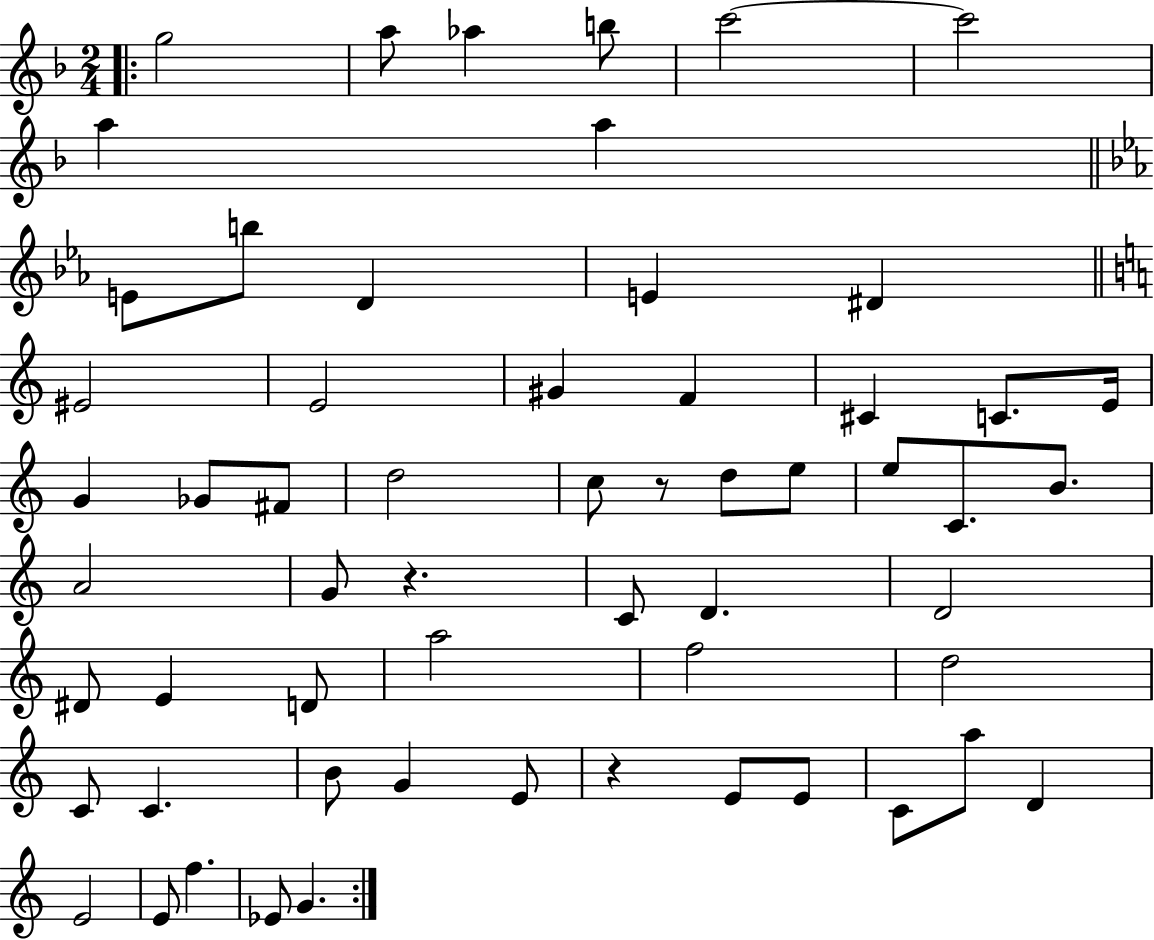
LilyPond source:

{
  \clef treble
  \numericTimeSignature
  \time 2/4
  \key f \major
  \repeat volta 2 { \bar ".|:" g''2 | a''8 aes''4 b''8 | c'''2~ | c'''2 | \break a''4 a''4 | \bar "||" \break \key ees \major e'8 b''8 d'4 | e'4 dis'4 | \bar "||" \break \key a \minor eis'2 | e'2 | gis'4 f'4 | cis'4 c'8. e'16 | \break g'4 ges'8 fis'8 | d''2 | c''8 r8 d''8 e''8 | e''8 c'8. b'8. | \break a'2 | g'8 r4. | c'8 d'4. | d'2 | \break dis'8 e'4 d'8 | a''2 | f''2 | d''2 | \break c'8 c'4. | b'8 g'4 e'8 | r4 e'8 e'8 | c'8 a''8 d'4 | \break e'2 | e'8 f''4. | ees'8 g'4. | }
}